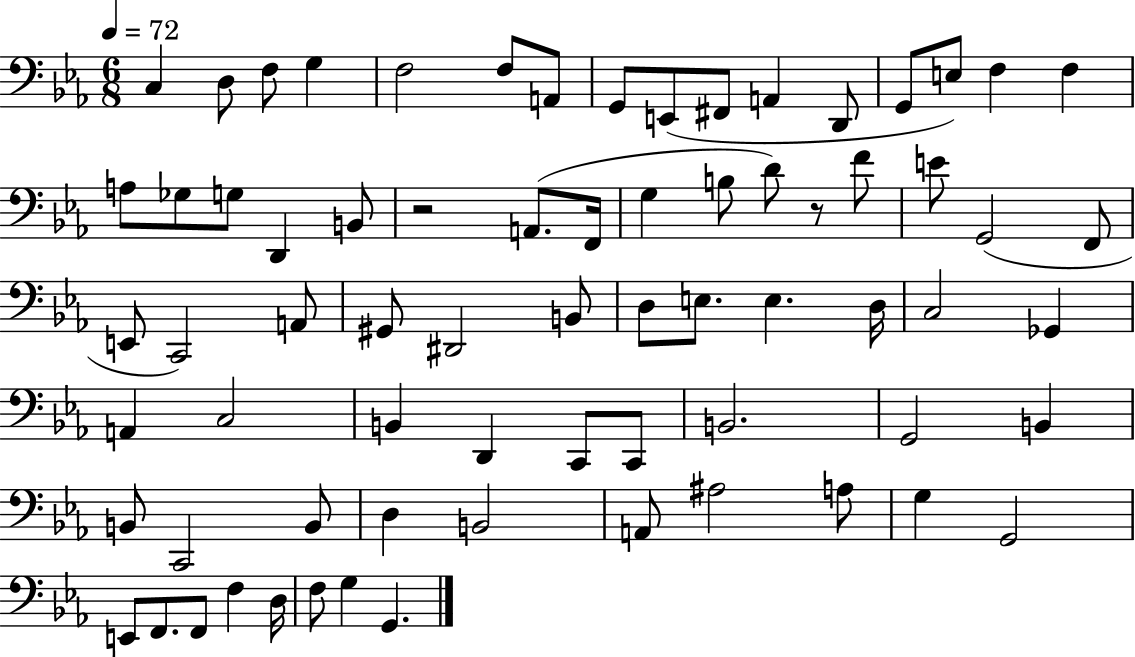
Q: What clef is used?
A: bass